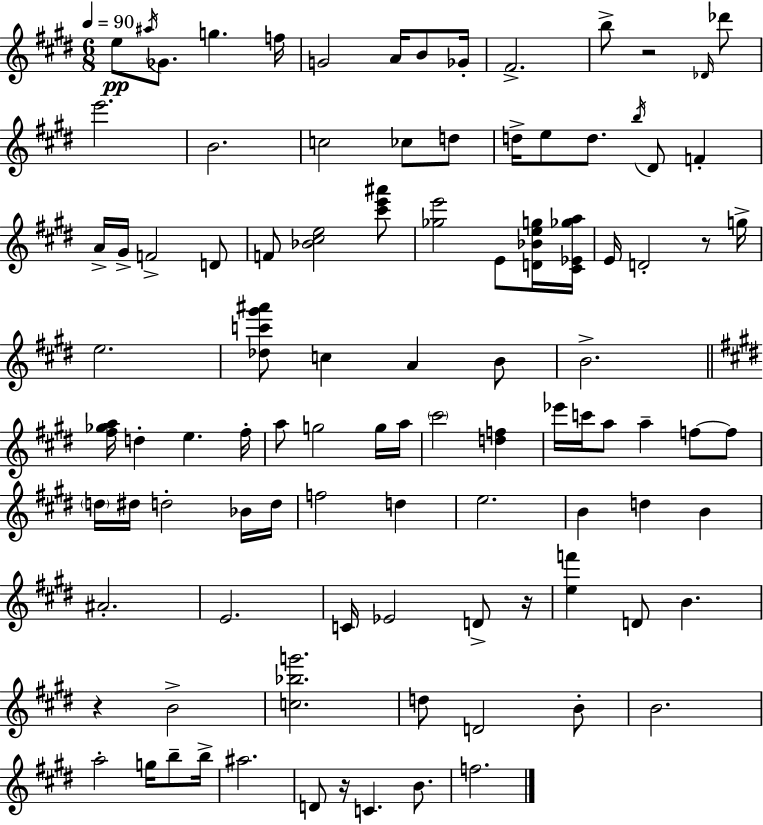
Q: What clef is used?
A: treble